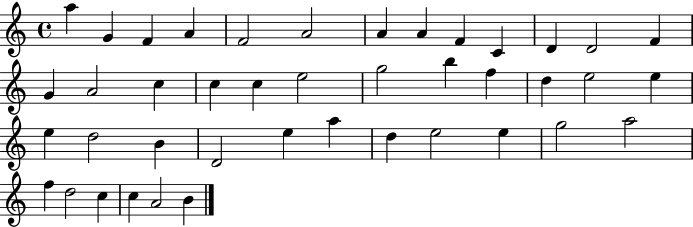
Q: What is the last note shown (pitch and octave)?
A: B4